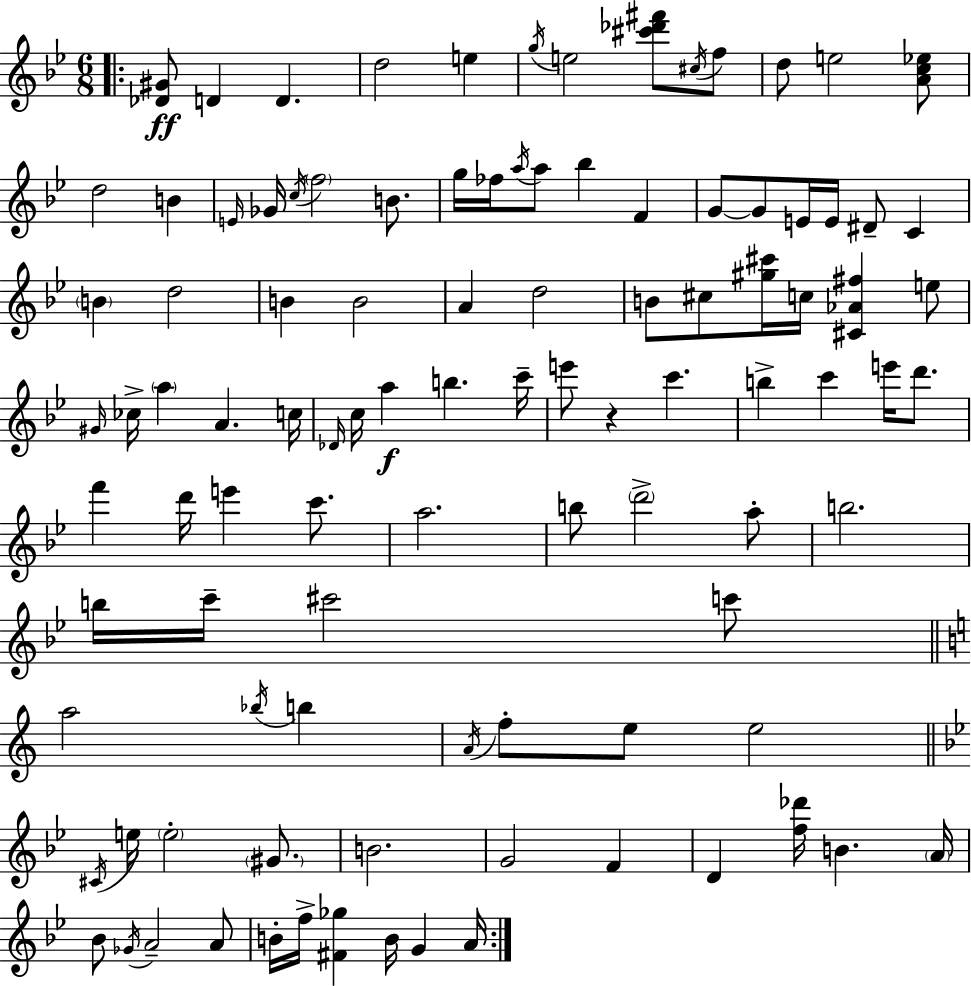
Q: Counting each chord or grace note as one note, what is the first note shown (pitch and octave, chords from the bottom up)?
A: [Db4,G#4]